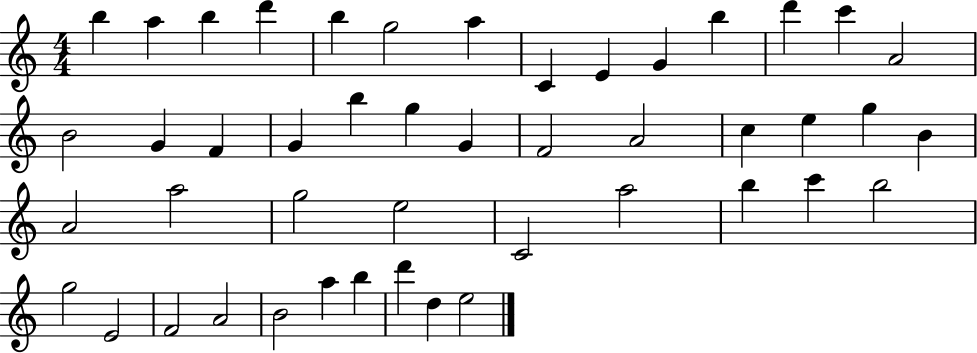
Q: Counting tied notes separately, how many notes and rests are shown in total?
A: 46